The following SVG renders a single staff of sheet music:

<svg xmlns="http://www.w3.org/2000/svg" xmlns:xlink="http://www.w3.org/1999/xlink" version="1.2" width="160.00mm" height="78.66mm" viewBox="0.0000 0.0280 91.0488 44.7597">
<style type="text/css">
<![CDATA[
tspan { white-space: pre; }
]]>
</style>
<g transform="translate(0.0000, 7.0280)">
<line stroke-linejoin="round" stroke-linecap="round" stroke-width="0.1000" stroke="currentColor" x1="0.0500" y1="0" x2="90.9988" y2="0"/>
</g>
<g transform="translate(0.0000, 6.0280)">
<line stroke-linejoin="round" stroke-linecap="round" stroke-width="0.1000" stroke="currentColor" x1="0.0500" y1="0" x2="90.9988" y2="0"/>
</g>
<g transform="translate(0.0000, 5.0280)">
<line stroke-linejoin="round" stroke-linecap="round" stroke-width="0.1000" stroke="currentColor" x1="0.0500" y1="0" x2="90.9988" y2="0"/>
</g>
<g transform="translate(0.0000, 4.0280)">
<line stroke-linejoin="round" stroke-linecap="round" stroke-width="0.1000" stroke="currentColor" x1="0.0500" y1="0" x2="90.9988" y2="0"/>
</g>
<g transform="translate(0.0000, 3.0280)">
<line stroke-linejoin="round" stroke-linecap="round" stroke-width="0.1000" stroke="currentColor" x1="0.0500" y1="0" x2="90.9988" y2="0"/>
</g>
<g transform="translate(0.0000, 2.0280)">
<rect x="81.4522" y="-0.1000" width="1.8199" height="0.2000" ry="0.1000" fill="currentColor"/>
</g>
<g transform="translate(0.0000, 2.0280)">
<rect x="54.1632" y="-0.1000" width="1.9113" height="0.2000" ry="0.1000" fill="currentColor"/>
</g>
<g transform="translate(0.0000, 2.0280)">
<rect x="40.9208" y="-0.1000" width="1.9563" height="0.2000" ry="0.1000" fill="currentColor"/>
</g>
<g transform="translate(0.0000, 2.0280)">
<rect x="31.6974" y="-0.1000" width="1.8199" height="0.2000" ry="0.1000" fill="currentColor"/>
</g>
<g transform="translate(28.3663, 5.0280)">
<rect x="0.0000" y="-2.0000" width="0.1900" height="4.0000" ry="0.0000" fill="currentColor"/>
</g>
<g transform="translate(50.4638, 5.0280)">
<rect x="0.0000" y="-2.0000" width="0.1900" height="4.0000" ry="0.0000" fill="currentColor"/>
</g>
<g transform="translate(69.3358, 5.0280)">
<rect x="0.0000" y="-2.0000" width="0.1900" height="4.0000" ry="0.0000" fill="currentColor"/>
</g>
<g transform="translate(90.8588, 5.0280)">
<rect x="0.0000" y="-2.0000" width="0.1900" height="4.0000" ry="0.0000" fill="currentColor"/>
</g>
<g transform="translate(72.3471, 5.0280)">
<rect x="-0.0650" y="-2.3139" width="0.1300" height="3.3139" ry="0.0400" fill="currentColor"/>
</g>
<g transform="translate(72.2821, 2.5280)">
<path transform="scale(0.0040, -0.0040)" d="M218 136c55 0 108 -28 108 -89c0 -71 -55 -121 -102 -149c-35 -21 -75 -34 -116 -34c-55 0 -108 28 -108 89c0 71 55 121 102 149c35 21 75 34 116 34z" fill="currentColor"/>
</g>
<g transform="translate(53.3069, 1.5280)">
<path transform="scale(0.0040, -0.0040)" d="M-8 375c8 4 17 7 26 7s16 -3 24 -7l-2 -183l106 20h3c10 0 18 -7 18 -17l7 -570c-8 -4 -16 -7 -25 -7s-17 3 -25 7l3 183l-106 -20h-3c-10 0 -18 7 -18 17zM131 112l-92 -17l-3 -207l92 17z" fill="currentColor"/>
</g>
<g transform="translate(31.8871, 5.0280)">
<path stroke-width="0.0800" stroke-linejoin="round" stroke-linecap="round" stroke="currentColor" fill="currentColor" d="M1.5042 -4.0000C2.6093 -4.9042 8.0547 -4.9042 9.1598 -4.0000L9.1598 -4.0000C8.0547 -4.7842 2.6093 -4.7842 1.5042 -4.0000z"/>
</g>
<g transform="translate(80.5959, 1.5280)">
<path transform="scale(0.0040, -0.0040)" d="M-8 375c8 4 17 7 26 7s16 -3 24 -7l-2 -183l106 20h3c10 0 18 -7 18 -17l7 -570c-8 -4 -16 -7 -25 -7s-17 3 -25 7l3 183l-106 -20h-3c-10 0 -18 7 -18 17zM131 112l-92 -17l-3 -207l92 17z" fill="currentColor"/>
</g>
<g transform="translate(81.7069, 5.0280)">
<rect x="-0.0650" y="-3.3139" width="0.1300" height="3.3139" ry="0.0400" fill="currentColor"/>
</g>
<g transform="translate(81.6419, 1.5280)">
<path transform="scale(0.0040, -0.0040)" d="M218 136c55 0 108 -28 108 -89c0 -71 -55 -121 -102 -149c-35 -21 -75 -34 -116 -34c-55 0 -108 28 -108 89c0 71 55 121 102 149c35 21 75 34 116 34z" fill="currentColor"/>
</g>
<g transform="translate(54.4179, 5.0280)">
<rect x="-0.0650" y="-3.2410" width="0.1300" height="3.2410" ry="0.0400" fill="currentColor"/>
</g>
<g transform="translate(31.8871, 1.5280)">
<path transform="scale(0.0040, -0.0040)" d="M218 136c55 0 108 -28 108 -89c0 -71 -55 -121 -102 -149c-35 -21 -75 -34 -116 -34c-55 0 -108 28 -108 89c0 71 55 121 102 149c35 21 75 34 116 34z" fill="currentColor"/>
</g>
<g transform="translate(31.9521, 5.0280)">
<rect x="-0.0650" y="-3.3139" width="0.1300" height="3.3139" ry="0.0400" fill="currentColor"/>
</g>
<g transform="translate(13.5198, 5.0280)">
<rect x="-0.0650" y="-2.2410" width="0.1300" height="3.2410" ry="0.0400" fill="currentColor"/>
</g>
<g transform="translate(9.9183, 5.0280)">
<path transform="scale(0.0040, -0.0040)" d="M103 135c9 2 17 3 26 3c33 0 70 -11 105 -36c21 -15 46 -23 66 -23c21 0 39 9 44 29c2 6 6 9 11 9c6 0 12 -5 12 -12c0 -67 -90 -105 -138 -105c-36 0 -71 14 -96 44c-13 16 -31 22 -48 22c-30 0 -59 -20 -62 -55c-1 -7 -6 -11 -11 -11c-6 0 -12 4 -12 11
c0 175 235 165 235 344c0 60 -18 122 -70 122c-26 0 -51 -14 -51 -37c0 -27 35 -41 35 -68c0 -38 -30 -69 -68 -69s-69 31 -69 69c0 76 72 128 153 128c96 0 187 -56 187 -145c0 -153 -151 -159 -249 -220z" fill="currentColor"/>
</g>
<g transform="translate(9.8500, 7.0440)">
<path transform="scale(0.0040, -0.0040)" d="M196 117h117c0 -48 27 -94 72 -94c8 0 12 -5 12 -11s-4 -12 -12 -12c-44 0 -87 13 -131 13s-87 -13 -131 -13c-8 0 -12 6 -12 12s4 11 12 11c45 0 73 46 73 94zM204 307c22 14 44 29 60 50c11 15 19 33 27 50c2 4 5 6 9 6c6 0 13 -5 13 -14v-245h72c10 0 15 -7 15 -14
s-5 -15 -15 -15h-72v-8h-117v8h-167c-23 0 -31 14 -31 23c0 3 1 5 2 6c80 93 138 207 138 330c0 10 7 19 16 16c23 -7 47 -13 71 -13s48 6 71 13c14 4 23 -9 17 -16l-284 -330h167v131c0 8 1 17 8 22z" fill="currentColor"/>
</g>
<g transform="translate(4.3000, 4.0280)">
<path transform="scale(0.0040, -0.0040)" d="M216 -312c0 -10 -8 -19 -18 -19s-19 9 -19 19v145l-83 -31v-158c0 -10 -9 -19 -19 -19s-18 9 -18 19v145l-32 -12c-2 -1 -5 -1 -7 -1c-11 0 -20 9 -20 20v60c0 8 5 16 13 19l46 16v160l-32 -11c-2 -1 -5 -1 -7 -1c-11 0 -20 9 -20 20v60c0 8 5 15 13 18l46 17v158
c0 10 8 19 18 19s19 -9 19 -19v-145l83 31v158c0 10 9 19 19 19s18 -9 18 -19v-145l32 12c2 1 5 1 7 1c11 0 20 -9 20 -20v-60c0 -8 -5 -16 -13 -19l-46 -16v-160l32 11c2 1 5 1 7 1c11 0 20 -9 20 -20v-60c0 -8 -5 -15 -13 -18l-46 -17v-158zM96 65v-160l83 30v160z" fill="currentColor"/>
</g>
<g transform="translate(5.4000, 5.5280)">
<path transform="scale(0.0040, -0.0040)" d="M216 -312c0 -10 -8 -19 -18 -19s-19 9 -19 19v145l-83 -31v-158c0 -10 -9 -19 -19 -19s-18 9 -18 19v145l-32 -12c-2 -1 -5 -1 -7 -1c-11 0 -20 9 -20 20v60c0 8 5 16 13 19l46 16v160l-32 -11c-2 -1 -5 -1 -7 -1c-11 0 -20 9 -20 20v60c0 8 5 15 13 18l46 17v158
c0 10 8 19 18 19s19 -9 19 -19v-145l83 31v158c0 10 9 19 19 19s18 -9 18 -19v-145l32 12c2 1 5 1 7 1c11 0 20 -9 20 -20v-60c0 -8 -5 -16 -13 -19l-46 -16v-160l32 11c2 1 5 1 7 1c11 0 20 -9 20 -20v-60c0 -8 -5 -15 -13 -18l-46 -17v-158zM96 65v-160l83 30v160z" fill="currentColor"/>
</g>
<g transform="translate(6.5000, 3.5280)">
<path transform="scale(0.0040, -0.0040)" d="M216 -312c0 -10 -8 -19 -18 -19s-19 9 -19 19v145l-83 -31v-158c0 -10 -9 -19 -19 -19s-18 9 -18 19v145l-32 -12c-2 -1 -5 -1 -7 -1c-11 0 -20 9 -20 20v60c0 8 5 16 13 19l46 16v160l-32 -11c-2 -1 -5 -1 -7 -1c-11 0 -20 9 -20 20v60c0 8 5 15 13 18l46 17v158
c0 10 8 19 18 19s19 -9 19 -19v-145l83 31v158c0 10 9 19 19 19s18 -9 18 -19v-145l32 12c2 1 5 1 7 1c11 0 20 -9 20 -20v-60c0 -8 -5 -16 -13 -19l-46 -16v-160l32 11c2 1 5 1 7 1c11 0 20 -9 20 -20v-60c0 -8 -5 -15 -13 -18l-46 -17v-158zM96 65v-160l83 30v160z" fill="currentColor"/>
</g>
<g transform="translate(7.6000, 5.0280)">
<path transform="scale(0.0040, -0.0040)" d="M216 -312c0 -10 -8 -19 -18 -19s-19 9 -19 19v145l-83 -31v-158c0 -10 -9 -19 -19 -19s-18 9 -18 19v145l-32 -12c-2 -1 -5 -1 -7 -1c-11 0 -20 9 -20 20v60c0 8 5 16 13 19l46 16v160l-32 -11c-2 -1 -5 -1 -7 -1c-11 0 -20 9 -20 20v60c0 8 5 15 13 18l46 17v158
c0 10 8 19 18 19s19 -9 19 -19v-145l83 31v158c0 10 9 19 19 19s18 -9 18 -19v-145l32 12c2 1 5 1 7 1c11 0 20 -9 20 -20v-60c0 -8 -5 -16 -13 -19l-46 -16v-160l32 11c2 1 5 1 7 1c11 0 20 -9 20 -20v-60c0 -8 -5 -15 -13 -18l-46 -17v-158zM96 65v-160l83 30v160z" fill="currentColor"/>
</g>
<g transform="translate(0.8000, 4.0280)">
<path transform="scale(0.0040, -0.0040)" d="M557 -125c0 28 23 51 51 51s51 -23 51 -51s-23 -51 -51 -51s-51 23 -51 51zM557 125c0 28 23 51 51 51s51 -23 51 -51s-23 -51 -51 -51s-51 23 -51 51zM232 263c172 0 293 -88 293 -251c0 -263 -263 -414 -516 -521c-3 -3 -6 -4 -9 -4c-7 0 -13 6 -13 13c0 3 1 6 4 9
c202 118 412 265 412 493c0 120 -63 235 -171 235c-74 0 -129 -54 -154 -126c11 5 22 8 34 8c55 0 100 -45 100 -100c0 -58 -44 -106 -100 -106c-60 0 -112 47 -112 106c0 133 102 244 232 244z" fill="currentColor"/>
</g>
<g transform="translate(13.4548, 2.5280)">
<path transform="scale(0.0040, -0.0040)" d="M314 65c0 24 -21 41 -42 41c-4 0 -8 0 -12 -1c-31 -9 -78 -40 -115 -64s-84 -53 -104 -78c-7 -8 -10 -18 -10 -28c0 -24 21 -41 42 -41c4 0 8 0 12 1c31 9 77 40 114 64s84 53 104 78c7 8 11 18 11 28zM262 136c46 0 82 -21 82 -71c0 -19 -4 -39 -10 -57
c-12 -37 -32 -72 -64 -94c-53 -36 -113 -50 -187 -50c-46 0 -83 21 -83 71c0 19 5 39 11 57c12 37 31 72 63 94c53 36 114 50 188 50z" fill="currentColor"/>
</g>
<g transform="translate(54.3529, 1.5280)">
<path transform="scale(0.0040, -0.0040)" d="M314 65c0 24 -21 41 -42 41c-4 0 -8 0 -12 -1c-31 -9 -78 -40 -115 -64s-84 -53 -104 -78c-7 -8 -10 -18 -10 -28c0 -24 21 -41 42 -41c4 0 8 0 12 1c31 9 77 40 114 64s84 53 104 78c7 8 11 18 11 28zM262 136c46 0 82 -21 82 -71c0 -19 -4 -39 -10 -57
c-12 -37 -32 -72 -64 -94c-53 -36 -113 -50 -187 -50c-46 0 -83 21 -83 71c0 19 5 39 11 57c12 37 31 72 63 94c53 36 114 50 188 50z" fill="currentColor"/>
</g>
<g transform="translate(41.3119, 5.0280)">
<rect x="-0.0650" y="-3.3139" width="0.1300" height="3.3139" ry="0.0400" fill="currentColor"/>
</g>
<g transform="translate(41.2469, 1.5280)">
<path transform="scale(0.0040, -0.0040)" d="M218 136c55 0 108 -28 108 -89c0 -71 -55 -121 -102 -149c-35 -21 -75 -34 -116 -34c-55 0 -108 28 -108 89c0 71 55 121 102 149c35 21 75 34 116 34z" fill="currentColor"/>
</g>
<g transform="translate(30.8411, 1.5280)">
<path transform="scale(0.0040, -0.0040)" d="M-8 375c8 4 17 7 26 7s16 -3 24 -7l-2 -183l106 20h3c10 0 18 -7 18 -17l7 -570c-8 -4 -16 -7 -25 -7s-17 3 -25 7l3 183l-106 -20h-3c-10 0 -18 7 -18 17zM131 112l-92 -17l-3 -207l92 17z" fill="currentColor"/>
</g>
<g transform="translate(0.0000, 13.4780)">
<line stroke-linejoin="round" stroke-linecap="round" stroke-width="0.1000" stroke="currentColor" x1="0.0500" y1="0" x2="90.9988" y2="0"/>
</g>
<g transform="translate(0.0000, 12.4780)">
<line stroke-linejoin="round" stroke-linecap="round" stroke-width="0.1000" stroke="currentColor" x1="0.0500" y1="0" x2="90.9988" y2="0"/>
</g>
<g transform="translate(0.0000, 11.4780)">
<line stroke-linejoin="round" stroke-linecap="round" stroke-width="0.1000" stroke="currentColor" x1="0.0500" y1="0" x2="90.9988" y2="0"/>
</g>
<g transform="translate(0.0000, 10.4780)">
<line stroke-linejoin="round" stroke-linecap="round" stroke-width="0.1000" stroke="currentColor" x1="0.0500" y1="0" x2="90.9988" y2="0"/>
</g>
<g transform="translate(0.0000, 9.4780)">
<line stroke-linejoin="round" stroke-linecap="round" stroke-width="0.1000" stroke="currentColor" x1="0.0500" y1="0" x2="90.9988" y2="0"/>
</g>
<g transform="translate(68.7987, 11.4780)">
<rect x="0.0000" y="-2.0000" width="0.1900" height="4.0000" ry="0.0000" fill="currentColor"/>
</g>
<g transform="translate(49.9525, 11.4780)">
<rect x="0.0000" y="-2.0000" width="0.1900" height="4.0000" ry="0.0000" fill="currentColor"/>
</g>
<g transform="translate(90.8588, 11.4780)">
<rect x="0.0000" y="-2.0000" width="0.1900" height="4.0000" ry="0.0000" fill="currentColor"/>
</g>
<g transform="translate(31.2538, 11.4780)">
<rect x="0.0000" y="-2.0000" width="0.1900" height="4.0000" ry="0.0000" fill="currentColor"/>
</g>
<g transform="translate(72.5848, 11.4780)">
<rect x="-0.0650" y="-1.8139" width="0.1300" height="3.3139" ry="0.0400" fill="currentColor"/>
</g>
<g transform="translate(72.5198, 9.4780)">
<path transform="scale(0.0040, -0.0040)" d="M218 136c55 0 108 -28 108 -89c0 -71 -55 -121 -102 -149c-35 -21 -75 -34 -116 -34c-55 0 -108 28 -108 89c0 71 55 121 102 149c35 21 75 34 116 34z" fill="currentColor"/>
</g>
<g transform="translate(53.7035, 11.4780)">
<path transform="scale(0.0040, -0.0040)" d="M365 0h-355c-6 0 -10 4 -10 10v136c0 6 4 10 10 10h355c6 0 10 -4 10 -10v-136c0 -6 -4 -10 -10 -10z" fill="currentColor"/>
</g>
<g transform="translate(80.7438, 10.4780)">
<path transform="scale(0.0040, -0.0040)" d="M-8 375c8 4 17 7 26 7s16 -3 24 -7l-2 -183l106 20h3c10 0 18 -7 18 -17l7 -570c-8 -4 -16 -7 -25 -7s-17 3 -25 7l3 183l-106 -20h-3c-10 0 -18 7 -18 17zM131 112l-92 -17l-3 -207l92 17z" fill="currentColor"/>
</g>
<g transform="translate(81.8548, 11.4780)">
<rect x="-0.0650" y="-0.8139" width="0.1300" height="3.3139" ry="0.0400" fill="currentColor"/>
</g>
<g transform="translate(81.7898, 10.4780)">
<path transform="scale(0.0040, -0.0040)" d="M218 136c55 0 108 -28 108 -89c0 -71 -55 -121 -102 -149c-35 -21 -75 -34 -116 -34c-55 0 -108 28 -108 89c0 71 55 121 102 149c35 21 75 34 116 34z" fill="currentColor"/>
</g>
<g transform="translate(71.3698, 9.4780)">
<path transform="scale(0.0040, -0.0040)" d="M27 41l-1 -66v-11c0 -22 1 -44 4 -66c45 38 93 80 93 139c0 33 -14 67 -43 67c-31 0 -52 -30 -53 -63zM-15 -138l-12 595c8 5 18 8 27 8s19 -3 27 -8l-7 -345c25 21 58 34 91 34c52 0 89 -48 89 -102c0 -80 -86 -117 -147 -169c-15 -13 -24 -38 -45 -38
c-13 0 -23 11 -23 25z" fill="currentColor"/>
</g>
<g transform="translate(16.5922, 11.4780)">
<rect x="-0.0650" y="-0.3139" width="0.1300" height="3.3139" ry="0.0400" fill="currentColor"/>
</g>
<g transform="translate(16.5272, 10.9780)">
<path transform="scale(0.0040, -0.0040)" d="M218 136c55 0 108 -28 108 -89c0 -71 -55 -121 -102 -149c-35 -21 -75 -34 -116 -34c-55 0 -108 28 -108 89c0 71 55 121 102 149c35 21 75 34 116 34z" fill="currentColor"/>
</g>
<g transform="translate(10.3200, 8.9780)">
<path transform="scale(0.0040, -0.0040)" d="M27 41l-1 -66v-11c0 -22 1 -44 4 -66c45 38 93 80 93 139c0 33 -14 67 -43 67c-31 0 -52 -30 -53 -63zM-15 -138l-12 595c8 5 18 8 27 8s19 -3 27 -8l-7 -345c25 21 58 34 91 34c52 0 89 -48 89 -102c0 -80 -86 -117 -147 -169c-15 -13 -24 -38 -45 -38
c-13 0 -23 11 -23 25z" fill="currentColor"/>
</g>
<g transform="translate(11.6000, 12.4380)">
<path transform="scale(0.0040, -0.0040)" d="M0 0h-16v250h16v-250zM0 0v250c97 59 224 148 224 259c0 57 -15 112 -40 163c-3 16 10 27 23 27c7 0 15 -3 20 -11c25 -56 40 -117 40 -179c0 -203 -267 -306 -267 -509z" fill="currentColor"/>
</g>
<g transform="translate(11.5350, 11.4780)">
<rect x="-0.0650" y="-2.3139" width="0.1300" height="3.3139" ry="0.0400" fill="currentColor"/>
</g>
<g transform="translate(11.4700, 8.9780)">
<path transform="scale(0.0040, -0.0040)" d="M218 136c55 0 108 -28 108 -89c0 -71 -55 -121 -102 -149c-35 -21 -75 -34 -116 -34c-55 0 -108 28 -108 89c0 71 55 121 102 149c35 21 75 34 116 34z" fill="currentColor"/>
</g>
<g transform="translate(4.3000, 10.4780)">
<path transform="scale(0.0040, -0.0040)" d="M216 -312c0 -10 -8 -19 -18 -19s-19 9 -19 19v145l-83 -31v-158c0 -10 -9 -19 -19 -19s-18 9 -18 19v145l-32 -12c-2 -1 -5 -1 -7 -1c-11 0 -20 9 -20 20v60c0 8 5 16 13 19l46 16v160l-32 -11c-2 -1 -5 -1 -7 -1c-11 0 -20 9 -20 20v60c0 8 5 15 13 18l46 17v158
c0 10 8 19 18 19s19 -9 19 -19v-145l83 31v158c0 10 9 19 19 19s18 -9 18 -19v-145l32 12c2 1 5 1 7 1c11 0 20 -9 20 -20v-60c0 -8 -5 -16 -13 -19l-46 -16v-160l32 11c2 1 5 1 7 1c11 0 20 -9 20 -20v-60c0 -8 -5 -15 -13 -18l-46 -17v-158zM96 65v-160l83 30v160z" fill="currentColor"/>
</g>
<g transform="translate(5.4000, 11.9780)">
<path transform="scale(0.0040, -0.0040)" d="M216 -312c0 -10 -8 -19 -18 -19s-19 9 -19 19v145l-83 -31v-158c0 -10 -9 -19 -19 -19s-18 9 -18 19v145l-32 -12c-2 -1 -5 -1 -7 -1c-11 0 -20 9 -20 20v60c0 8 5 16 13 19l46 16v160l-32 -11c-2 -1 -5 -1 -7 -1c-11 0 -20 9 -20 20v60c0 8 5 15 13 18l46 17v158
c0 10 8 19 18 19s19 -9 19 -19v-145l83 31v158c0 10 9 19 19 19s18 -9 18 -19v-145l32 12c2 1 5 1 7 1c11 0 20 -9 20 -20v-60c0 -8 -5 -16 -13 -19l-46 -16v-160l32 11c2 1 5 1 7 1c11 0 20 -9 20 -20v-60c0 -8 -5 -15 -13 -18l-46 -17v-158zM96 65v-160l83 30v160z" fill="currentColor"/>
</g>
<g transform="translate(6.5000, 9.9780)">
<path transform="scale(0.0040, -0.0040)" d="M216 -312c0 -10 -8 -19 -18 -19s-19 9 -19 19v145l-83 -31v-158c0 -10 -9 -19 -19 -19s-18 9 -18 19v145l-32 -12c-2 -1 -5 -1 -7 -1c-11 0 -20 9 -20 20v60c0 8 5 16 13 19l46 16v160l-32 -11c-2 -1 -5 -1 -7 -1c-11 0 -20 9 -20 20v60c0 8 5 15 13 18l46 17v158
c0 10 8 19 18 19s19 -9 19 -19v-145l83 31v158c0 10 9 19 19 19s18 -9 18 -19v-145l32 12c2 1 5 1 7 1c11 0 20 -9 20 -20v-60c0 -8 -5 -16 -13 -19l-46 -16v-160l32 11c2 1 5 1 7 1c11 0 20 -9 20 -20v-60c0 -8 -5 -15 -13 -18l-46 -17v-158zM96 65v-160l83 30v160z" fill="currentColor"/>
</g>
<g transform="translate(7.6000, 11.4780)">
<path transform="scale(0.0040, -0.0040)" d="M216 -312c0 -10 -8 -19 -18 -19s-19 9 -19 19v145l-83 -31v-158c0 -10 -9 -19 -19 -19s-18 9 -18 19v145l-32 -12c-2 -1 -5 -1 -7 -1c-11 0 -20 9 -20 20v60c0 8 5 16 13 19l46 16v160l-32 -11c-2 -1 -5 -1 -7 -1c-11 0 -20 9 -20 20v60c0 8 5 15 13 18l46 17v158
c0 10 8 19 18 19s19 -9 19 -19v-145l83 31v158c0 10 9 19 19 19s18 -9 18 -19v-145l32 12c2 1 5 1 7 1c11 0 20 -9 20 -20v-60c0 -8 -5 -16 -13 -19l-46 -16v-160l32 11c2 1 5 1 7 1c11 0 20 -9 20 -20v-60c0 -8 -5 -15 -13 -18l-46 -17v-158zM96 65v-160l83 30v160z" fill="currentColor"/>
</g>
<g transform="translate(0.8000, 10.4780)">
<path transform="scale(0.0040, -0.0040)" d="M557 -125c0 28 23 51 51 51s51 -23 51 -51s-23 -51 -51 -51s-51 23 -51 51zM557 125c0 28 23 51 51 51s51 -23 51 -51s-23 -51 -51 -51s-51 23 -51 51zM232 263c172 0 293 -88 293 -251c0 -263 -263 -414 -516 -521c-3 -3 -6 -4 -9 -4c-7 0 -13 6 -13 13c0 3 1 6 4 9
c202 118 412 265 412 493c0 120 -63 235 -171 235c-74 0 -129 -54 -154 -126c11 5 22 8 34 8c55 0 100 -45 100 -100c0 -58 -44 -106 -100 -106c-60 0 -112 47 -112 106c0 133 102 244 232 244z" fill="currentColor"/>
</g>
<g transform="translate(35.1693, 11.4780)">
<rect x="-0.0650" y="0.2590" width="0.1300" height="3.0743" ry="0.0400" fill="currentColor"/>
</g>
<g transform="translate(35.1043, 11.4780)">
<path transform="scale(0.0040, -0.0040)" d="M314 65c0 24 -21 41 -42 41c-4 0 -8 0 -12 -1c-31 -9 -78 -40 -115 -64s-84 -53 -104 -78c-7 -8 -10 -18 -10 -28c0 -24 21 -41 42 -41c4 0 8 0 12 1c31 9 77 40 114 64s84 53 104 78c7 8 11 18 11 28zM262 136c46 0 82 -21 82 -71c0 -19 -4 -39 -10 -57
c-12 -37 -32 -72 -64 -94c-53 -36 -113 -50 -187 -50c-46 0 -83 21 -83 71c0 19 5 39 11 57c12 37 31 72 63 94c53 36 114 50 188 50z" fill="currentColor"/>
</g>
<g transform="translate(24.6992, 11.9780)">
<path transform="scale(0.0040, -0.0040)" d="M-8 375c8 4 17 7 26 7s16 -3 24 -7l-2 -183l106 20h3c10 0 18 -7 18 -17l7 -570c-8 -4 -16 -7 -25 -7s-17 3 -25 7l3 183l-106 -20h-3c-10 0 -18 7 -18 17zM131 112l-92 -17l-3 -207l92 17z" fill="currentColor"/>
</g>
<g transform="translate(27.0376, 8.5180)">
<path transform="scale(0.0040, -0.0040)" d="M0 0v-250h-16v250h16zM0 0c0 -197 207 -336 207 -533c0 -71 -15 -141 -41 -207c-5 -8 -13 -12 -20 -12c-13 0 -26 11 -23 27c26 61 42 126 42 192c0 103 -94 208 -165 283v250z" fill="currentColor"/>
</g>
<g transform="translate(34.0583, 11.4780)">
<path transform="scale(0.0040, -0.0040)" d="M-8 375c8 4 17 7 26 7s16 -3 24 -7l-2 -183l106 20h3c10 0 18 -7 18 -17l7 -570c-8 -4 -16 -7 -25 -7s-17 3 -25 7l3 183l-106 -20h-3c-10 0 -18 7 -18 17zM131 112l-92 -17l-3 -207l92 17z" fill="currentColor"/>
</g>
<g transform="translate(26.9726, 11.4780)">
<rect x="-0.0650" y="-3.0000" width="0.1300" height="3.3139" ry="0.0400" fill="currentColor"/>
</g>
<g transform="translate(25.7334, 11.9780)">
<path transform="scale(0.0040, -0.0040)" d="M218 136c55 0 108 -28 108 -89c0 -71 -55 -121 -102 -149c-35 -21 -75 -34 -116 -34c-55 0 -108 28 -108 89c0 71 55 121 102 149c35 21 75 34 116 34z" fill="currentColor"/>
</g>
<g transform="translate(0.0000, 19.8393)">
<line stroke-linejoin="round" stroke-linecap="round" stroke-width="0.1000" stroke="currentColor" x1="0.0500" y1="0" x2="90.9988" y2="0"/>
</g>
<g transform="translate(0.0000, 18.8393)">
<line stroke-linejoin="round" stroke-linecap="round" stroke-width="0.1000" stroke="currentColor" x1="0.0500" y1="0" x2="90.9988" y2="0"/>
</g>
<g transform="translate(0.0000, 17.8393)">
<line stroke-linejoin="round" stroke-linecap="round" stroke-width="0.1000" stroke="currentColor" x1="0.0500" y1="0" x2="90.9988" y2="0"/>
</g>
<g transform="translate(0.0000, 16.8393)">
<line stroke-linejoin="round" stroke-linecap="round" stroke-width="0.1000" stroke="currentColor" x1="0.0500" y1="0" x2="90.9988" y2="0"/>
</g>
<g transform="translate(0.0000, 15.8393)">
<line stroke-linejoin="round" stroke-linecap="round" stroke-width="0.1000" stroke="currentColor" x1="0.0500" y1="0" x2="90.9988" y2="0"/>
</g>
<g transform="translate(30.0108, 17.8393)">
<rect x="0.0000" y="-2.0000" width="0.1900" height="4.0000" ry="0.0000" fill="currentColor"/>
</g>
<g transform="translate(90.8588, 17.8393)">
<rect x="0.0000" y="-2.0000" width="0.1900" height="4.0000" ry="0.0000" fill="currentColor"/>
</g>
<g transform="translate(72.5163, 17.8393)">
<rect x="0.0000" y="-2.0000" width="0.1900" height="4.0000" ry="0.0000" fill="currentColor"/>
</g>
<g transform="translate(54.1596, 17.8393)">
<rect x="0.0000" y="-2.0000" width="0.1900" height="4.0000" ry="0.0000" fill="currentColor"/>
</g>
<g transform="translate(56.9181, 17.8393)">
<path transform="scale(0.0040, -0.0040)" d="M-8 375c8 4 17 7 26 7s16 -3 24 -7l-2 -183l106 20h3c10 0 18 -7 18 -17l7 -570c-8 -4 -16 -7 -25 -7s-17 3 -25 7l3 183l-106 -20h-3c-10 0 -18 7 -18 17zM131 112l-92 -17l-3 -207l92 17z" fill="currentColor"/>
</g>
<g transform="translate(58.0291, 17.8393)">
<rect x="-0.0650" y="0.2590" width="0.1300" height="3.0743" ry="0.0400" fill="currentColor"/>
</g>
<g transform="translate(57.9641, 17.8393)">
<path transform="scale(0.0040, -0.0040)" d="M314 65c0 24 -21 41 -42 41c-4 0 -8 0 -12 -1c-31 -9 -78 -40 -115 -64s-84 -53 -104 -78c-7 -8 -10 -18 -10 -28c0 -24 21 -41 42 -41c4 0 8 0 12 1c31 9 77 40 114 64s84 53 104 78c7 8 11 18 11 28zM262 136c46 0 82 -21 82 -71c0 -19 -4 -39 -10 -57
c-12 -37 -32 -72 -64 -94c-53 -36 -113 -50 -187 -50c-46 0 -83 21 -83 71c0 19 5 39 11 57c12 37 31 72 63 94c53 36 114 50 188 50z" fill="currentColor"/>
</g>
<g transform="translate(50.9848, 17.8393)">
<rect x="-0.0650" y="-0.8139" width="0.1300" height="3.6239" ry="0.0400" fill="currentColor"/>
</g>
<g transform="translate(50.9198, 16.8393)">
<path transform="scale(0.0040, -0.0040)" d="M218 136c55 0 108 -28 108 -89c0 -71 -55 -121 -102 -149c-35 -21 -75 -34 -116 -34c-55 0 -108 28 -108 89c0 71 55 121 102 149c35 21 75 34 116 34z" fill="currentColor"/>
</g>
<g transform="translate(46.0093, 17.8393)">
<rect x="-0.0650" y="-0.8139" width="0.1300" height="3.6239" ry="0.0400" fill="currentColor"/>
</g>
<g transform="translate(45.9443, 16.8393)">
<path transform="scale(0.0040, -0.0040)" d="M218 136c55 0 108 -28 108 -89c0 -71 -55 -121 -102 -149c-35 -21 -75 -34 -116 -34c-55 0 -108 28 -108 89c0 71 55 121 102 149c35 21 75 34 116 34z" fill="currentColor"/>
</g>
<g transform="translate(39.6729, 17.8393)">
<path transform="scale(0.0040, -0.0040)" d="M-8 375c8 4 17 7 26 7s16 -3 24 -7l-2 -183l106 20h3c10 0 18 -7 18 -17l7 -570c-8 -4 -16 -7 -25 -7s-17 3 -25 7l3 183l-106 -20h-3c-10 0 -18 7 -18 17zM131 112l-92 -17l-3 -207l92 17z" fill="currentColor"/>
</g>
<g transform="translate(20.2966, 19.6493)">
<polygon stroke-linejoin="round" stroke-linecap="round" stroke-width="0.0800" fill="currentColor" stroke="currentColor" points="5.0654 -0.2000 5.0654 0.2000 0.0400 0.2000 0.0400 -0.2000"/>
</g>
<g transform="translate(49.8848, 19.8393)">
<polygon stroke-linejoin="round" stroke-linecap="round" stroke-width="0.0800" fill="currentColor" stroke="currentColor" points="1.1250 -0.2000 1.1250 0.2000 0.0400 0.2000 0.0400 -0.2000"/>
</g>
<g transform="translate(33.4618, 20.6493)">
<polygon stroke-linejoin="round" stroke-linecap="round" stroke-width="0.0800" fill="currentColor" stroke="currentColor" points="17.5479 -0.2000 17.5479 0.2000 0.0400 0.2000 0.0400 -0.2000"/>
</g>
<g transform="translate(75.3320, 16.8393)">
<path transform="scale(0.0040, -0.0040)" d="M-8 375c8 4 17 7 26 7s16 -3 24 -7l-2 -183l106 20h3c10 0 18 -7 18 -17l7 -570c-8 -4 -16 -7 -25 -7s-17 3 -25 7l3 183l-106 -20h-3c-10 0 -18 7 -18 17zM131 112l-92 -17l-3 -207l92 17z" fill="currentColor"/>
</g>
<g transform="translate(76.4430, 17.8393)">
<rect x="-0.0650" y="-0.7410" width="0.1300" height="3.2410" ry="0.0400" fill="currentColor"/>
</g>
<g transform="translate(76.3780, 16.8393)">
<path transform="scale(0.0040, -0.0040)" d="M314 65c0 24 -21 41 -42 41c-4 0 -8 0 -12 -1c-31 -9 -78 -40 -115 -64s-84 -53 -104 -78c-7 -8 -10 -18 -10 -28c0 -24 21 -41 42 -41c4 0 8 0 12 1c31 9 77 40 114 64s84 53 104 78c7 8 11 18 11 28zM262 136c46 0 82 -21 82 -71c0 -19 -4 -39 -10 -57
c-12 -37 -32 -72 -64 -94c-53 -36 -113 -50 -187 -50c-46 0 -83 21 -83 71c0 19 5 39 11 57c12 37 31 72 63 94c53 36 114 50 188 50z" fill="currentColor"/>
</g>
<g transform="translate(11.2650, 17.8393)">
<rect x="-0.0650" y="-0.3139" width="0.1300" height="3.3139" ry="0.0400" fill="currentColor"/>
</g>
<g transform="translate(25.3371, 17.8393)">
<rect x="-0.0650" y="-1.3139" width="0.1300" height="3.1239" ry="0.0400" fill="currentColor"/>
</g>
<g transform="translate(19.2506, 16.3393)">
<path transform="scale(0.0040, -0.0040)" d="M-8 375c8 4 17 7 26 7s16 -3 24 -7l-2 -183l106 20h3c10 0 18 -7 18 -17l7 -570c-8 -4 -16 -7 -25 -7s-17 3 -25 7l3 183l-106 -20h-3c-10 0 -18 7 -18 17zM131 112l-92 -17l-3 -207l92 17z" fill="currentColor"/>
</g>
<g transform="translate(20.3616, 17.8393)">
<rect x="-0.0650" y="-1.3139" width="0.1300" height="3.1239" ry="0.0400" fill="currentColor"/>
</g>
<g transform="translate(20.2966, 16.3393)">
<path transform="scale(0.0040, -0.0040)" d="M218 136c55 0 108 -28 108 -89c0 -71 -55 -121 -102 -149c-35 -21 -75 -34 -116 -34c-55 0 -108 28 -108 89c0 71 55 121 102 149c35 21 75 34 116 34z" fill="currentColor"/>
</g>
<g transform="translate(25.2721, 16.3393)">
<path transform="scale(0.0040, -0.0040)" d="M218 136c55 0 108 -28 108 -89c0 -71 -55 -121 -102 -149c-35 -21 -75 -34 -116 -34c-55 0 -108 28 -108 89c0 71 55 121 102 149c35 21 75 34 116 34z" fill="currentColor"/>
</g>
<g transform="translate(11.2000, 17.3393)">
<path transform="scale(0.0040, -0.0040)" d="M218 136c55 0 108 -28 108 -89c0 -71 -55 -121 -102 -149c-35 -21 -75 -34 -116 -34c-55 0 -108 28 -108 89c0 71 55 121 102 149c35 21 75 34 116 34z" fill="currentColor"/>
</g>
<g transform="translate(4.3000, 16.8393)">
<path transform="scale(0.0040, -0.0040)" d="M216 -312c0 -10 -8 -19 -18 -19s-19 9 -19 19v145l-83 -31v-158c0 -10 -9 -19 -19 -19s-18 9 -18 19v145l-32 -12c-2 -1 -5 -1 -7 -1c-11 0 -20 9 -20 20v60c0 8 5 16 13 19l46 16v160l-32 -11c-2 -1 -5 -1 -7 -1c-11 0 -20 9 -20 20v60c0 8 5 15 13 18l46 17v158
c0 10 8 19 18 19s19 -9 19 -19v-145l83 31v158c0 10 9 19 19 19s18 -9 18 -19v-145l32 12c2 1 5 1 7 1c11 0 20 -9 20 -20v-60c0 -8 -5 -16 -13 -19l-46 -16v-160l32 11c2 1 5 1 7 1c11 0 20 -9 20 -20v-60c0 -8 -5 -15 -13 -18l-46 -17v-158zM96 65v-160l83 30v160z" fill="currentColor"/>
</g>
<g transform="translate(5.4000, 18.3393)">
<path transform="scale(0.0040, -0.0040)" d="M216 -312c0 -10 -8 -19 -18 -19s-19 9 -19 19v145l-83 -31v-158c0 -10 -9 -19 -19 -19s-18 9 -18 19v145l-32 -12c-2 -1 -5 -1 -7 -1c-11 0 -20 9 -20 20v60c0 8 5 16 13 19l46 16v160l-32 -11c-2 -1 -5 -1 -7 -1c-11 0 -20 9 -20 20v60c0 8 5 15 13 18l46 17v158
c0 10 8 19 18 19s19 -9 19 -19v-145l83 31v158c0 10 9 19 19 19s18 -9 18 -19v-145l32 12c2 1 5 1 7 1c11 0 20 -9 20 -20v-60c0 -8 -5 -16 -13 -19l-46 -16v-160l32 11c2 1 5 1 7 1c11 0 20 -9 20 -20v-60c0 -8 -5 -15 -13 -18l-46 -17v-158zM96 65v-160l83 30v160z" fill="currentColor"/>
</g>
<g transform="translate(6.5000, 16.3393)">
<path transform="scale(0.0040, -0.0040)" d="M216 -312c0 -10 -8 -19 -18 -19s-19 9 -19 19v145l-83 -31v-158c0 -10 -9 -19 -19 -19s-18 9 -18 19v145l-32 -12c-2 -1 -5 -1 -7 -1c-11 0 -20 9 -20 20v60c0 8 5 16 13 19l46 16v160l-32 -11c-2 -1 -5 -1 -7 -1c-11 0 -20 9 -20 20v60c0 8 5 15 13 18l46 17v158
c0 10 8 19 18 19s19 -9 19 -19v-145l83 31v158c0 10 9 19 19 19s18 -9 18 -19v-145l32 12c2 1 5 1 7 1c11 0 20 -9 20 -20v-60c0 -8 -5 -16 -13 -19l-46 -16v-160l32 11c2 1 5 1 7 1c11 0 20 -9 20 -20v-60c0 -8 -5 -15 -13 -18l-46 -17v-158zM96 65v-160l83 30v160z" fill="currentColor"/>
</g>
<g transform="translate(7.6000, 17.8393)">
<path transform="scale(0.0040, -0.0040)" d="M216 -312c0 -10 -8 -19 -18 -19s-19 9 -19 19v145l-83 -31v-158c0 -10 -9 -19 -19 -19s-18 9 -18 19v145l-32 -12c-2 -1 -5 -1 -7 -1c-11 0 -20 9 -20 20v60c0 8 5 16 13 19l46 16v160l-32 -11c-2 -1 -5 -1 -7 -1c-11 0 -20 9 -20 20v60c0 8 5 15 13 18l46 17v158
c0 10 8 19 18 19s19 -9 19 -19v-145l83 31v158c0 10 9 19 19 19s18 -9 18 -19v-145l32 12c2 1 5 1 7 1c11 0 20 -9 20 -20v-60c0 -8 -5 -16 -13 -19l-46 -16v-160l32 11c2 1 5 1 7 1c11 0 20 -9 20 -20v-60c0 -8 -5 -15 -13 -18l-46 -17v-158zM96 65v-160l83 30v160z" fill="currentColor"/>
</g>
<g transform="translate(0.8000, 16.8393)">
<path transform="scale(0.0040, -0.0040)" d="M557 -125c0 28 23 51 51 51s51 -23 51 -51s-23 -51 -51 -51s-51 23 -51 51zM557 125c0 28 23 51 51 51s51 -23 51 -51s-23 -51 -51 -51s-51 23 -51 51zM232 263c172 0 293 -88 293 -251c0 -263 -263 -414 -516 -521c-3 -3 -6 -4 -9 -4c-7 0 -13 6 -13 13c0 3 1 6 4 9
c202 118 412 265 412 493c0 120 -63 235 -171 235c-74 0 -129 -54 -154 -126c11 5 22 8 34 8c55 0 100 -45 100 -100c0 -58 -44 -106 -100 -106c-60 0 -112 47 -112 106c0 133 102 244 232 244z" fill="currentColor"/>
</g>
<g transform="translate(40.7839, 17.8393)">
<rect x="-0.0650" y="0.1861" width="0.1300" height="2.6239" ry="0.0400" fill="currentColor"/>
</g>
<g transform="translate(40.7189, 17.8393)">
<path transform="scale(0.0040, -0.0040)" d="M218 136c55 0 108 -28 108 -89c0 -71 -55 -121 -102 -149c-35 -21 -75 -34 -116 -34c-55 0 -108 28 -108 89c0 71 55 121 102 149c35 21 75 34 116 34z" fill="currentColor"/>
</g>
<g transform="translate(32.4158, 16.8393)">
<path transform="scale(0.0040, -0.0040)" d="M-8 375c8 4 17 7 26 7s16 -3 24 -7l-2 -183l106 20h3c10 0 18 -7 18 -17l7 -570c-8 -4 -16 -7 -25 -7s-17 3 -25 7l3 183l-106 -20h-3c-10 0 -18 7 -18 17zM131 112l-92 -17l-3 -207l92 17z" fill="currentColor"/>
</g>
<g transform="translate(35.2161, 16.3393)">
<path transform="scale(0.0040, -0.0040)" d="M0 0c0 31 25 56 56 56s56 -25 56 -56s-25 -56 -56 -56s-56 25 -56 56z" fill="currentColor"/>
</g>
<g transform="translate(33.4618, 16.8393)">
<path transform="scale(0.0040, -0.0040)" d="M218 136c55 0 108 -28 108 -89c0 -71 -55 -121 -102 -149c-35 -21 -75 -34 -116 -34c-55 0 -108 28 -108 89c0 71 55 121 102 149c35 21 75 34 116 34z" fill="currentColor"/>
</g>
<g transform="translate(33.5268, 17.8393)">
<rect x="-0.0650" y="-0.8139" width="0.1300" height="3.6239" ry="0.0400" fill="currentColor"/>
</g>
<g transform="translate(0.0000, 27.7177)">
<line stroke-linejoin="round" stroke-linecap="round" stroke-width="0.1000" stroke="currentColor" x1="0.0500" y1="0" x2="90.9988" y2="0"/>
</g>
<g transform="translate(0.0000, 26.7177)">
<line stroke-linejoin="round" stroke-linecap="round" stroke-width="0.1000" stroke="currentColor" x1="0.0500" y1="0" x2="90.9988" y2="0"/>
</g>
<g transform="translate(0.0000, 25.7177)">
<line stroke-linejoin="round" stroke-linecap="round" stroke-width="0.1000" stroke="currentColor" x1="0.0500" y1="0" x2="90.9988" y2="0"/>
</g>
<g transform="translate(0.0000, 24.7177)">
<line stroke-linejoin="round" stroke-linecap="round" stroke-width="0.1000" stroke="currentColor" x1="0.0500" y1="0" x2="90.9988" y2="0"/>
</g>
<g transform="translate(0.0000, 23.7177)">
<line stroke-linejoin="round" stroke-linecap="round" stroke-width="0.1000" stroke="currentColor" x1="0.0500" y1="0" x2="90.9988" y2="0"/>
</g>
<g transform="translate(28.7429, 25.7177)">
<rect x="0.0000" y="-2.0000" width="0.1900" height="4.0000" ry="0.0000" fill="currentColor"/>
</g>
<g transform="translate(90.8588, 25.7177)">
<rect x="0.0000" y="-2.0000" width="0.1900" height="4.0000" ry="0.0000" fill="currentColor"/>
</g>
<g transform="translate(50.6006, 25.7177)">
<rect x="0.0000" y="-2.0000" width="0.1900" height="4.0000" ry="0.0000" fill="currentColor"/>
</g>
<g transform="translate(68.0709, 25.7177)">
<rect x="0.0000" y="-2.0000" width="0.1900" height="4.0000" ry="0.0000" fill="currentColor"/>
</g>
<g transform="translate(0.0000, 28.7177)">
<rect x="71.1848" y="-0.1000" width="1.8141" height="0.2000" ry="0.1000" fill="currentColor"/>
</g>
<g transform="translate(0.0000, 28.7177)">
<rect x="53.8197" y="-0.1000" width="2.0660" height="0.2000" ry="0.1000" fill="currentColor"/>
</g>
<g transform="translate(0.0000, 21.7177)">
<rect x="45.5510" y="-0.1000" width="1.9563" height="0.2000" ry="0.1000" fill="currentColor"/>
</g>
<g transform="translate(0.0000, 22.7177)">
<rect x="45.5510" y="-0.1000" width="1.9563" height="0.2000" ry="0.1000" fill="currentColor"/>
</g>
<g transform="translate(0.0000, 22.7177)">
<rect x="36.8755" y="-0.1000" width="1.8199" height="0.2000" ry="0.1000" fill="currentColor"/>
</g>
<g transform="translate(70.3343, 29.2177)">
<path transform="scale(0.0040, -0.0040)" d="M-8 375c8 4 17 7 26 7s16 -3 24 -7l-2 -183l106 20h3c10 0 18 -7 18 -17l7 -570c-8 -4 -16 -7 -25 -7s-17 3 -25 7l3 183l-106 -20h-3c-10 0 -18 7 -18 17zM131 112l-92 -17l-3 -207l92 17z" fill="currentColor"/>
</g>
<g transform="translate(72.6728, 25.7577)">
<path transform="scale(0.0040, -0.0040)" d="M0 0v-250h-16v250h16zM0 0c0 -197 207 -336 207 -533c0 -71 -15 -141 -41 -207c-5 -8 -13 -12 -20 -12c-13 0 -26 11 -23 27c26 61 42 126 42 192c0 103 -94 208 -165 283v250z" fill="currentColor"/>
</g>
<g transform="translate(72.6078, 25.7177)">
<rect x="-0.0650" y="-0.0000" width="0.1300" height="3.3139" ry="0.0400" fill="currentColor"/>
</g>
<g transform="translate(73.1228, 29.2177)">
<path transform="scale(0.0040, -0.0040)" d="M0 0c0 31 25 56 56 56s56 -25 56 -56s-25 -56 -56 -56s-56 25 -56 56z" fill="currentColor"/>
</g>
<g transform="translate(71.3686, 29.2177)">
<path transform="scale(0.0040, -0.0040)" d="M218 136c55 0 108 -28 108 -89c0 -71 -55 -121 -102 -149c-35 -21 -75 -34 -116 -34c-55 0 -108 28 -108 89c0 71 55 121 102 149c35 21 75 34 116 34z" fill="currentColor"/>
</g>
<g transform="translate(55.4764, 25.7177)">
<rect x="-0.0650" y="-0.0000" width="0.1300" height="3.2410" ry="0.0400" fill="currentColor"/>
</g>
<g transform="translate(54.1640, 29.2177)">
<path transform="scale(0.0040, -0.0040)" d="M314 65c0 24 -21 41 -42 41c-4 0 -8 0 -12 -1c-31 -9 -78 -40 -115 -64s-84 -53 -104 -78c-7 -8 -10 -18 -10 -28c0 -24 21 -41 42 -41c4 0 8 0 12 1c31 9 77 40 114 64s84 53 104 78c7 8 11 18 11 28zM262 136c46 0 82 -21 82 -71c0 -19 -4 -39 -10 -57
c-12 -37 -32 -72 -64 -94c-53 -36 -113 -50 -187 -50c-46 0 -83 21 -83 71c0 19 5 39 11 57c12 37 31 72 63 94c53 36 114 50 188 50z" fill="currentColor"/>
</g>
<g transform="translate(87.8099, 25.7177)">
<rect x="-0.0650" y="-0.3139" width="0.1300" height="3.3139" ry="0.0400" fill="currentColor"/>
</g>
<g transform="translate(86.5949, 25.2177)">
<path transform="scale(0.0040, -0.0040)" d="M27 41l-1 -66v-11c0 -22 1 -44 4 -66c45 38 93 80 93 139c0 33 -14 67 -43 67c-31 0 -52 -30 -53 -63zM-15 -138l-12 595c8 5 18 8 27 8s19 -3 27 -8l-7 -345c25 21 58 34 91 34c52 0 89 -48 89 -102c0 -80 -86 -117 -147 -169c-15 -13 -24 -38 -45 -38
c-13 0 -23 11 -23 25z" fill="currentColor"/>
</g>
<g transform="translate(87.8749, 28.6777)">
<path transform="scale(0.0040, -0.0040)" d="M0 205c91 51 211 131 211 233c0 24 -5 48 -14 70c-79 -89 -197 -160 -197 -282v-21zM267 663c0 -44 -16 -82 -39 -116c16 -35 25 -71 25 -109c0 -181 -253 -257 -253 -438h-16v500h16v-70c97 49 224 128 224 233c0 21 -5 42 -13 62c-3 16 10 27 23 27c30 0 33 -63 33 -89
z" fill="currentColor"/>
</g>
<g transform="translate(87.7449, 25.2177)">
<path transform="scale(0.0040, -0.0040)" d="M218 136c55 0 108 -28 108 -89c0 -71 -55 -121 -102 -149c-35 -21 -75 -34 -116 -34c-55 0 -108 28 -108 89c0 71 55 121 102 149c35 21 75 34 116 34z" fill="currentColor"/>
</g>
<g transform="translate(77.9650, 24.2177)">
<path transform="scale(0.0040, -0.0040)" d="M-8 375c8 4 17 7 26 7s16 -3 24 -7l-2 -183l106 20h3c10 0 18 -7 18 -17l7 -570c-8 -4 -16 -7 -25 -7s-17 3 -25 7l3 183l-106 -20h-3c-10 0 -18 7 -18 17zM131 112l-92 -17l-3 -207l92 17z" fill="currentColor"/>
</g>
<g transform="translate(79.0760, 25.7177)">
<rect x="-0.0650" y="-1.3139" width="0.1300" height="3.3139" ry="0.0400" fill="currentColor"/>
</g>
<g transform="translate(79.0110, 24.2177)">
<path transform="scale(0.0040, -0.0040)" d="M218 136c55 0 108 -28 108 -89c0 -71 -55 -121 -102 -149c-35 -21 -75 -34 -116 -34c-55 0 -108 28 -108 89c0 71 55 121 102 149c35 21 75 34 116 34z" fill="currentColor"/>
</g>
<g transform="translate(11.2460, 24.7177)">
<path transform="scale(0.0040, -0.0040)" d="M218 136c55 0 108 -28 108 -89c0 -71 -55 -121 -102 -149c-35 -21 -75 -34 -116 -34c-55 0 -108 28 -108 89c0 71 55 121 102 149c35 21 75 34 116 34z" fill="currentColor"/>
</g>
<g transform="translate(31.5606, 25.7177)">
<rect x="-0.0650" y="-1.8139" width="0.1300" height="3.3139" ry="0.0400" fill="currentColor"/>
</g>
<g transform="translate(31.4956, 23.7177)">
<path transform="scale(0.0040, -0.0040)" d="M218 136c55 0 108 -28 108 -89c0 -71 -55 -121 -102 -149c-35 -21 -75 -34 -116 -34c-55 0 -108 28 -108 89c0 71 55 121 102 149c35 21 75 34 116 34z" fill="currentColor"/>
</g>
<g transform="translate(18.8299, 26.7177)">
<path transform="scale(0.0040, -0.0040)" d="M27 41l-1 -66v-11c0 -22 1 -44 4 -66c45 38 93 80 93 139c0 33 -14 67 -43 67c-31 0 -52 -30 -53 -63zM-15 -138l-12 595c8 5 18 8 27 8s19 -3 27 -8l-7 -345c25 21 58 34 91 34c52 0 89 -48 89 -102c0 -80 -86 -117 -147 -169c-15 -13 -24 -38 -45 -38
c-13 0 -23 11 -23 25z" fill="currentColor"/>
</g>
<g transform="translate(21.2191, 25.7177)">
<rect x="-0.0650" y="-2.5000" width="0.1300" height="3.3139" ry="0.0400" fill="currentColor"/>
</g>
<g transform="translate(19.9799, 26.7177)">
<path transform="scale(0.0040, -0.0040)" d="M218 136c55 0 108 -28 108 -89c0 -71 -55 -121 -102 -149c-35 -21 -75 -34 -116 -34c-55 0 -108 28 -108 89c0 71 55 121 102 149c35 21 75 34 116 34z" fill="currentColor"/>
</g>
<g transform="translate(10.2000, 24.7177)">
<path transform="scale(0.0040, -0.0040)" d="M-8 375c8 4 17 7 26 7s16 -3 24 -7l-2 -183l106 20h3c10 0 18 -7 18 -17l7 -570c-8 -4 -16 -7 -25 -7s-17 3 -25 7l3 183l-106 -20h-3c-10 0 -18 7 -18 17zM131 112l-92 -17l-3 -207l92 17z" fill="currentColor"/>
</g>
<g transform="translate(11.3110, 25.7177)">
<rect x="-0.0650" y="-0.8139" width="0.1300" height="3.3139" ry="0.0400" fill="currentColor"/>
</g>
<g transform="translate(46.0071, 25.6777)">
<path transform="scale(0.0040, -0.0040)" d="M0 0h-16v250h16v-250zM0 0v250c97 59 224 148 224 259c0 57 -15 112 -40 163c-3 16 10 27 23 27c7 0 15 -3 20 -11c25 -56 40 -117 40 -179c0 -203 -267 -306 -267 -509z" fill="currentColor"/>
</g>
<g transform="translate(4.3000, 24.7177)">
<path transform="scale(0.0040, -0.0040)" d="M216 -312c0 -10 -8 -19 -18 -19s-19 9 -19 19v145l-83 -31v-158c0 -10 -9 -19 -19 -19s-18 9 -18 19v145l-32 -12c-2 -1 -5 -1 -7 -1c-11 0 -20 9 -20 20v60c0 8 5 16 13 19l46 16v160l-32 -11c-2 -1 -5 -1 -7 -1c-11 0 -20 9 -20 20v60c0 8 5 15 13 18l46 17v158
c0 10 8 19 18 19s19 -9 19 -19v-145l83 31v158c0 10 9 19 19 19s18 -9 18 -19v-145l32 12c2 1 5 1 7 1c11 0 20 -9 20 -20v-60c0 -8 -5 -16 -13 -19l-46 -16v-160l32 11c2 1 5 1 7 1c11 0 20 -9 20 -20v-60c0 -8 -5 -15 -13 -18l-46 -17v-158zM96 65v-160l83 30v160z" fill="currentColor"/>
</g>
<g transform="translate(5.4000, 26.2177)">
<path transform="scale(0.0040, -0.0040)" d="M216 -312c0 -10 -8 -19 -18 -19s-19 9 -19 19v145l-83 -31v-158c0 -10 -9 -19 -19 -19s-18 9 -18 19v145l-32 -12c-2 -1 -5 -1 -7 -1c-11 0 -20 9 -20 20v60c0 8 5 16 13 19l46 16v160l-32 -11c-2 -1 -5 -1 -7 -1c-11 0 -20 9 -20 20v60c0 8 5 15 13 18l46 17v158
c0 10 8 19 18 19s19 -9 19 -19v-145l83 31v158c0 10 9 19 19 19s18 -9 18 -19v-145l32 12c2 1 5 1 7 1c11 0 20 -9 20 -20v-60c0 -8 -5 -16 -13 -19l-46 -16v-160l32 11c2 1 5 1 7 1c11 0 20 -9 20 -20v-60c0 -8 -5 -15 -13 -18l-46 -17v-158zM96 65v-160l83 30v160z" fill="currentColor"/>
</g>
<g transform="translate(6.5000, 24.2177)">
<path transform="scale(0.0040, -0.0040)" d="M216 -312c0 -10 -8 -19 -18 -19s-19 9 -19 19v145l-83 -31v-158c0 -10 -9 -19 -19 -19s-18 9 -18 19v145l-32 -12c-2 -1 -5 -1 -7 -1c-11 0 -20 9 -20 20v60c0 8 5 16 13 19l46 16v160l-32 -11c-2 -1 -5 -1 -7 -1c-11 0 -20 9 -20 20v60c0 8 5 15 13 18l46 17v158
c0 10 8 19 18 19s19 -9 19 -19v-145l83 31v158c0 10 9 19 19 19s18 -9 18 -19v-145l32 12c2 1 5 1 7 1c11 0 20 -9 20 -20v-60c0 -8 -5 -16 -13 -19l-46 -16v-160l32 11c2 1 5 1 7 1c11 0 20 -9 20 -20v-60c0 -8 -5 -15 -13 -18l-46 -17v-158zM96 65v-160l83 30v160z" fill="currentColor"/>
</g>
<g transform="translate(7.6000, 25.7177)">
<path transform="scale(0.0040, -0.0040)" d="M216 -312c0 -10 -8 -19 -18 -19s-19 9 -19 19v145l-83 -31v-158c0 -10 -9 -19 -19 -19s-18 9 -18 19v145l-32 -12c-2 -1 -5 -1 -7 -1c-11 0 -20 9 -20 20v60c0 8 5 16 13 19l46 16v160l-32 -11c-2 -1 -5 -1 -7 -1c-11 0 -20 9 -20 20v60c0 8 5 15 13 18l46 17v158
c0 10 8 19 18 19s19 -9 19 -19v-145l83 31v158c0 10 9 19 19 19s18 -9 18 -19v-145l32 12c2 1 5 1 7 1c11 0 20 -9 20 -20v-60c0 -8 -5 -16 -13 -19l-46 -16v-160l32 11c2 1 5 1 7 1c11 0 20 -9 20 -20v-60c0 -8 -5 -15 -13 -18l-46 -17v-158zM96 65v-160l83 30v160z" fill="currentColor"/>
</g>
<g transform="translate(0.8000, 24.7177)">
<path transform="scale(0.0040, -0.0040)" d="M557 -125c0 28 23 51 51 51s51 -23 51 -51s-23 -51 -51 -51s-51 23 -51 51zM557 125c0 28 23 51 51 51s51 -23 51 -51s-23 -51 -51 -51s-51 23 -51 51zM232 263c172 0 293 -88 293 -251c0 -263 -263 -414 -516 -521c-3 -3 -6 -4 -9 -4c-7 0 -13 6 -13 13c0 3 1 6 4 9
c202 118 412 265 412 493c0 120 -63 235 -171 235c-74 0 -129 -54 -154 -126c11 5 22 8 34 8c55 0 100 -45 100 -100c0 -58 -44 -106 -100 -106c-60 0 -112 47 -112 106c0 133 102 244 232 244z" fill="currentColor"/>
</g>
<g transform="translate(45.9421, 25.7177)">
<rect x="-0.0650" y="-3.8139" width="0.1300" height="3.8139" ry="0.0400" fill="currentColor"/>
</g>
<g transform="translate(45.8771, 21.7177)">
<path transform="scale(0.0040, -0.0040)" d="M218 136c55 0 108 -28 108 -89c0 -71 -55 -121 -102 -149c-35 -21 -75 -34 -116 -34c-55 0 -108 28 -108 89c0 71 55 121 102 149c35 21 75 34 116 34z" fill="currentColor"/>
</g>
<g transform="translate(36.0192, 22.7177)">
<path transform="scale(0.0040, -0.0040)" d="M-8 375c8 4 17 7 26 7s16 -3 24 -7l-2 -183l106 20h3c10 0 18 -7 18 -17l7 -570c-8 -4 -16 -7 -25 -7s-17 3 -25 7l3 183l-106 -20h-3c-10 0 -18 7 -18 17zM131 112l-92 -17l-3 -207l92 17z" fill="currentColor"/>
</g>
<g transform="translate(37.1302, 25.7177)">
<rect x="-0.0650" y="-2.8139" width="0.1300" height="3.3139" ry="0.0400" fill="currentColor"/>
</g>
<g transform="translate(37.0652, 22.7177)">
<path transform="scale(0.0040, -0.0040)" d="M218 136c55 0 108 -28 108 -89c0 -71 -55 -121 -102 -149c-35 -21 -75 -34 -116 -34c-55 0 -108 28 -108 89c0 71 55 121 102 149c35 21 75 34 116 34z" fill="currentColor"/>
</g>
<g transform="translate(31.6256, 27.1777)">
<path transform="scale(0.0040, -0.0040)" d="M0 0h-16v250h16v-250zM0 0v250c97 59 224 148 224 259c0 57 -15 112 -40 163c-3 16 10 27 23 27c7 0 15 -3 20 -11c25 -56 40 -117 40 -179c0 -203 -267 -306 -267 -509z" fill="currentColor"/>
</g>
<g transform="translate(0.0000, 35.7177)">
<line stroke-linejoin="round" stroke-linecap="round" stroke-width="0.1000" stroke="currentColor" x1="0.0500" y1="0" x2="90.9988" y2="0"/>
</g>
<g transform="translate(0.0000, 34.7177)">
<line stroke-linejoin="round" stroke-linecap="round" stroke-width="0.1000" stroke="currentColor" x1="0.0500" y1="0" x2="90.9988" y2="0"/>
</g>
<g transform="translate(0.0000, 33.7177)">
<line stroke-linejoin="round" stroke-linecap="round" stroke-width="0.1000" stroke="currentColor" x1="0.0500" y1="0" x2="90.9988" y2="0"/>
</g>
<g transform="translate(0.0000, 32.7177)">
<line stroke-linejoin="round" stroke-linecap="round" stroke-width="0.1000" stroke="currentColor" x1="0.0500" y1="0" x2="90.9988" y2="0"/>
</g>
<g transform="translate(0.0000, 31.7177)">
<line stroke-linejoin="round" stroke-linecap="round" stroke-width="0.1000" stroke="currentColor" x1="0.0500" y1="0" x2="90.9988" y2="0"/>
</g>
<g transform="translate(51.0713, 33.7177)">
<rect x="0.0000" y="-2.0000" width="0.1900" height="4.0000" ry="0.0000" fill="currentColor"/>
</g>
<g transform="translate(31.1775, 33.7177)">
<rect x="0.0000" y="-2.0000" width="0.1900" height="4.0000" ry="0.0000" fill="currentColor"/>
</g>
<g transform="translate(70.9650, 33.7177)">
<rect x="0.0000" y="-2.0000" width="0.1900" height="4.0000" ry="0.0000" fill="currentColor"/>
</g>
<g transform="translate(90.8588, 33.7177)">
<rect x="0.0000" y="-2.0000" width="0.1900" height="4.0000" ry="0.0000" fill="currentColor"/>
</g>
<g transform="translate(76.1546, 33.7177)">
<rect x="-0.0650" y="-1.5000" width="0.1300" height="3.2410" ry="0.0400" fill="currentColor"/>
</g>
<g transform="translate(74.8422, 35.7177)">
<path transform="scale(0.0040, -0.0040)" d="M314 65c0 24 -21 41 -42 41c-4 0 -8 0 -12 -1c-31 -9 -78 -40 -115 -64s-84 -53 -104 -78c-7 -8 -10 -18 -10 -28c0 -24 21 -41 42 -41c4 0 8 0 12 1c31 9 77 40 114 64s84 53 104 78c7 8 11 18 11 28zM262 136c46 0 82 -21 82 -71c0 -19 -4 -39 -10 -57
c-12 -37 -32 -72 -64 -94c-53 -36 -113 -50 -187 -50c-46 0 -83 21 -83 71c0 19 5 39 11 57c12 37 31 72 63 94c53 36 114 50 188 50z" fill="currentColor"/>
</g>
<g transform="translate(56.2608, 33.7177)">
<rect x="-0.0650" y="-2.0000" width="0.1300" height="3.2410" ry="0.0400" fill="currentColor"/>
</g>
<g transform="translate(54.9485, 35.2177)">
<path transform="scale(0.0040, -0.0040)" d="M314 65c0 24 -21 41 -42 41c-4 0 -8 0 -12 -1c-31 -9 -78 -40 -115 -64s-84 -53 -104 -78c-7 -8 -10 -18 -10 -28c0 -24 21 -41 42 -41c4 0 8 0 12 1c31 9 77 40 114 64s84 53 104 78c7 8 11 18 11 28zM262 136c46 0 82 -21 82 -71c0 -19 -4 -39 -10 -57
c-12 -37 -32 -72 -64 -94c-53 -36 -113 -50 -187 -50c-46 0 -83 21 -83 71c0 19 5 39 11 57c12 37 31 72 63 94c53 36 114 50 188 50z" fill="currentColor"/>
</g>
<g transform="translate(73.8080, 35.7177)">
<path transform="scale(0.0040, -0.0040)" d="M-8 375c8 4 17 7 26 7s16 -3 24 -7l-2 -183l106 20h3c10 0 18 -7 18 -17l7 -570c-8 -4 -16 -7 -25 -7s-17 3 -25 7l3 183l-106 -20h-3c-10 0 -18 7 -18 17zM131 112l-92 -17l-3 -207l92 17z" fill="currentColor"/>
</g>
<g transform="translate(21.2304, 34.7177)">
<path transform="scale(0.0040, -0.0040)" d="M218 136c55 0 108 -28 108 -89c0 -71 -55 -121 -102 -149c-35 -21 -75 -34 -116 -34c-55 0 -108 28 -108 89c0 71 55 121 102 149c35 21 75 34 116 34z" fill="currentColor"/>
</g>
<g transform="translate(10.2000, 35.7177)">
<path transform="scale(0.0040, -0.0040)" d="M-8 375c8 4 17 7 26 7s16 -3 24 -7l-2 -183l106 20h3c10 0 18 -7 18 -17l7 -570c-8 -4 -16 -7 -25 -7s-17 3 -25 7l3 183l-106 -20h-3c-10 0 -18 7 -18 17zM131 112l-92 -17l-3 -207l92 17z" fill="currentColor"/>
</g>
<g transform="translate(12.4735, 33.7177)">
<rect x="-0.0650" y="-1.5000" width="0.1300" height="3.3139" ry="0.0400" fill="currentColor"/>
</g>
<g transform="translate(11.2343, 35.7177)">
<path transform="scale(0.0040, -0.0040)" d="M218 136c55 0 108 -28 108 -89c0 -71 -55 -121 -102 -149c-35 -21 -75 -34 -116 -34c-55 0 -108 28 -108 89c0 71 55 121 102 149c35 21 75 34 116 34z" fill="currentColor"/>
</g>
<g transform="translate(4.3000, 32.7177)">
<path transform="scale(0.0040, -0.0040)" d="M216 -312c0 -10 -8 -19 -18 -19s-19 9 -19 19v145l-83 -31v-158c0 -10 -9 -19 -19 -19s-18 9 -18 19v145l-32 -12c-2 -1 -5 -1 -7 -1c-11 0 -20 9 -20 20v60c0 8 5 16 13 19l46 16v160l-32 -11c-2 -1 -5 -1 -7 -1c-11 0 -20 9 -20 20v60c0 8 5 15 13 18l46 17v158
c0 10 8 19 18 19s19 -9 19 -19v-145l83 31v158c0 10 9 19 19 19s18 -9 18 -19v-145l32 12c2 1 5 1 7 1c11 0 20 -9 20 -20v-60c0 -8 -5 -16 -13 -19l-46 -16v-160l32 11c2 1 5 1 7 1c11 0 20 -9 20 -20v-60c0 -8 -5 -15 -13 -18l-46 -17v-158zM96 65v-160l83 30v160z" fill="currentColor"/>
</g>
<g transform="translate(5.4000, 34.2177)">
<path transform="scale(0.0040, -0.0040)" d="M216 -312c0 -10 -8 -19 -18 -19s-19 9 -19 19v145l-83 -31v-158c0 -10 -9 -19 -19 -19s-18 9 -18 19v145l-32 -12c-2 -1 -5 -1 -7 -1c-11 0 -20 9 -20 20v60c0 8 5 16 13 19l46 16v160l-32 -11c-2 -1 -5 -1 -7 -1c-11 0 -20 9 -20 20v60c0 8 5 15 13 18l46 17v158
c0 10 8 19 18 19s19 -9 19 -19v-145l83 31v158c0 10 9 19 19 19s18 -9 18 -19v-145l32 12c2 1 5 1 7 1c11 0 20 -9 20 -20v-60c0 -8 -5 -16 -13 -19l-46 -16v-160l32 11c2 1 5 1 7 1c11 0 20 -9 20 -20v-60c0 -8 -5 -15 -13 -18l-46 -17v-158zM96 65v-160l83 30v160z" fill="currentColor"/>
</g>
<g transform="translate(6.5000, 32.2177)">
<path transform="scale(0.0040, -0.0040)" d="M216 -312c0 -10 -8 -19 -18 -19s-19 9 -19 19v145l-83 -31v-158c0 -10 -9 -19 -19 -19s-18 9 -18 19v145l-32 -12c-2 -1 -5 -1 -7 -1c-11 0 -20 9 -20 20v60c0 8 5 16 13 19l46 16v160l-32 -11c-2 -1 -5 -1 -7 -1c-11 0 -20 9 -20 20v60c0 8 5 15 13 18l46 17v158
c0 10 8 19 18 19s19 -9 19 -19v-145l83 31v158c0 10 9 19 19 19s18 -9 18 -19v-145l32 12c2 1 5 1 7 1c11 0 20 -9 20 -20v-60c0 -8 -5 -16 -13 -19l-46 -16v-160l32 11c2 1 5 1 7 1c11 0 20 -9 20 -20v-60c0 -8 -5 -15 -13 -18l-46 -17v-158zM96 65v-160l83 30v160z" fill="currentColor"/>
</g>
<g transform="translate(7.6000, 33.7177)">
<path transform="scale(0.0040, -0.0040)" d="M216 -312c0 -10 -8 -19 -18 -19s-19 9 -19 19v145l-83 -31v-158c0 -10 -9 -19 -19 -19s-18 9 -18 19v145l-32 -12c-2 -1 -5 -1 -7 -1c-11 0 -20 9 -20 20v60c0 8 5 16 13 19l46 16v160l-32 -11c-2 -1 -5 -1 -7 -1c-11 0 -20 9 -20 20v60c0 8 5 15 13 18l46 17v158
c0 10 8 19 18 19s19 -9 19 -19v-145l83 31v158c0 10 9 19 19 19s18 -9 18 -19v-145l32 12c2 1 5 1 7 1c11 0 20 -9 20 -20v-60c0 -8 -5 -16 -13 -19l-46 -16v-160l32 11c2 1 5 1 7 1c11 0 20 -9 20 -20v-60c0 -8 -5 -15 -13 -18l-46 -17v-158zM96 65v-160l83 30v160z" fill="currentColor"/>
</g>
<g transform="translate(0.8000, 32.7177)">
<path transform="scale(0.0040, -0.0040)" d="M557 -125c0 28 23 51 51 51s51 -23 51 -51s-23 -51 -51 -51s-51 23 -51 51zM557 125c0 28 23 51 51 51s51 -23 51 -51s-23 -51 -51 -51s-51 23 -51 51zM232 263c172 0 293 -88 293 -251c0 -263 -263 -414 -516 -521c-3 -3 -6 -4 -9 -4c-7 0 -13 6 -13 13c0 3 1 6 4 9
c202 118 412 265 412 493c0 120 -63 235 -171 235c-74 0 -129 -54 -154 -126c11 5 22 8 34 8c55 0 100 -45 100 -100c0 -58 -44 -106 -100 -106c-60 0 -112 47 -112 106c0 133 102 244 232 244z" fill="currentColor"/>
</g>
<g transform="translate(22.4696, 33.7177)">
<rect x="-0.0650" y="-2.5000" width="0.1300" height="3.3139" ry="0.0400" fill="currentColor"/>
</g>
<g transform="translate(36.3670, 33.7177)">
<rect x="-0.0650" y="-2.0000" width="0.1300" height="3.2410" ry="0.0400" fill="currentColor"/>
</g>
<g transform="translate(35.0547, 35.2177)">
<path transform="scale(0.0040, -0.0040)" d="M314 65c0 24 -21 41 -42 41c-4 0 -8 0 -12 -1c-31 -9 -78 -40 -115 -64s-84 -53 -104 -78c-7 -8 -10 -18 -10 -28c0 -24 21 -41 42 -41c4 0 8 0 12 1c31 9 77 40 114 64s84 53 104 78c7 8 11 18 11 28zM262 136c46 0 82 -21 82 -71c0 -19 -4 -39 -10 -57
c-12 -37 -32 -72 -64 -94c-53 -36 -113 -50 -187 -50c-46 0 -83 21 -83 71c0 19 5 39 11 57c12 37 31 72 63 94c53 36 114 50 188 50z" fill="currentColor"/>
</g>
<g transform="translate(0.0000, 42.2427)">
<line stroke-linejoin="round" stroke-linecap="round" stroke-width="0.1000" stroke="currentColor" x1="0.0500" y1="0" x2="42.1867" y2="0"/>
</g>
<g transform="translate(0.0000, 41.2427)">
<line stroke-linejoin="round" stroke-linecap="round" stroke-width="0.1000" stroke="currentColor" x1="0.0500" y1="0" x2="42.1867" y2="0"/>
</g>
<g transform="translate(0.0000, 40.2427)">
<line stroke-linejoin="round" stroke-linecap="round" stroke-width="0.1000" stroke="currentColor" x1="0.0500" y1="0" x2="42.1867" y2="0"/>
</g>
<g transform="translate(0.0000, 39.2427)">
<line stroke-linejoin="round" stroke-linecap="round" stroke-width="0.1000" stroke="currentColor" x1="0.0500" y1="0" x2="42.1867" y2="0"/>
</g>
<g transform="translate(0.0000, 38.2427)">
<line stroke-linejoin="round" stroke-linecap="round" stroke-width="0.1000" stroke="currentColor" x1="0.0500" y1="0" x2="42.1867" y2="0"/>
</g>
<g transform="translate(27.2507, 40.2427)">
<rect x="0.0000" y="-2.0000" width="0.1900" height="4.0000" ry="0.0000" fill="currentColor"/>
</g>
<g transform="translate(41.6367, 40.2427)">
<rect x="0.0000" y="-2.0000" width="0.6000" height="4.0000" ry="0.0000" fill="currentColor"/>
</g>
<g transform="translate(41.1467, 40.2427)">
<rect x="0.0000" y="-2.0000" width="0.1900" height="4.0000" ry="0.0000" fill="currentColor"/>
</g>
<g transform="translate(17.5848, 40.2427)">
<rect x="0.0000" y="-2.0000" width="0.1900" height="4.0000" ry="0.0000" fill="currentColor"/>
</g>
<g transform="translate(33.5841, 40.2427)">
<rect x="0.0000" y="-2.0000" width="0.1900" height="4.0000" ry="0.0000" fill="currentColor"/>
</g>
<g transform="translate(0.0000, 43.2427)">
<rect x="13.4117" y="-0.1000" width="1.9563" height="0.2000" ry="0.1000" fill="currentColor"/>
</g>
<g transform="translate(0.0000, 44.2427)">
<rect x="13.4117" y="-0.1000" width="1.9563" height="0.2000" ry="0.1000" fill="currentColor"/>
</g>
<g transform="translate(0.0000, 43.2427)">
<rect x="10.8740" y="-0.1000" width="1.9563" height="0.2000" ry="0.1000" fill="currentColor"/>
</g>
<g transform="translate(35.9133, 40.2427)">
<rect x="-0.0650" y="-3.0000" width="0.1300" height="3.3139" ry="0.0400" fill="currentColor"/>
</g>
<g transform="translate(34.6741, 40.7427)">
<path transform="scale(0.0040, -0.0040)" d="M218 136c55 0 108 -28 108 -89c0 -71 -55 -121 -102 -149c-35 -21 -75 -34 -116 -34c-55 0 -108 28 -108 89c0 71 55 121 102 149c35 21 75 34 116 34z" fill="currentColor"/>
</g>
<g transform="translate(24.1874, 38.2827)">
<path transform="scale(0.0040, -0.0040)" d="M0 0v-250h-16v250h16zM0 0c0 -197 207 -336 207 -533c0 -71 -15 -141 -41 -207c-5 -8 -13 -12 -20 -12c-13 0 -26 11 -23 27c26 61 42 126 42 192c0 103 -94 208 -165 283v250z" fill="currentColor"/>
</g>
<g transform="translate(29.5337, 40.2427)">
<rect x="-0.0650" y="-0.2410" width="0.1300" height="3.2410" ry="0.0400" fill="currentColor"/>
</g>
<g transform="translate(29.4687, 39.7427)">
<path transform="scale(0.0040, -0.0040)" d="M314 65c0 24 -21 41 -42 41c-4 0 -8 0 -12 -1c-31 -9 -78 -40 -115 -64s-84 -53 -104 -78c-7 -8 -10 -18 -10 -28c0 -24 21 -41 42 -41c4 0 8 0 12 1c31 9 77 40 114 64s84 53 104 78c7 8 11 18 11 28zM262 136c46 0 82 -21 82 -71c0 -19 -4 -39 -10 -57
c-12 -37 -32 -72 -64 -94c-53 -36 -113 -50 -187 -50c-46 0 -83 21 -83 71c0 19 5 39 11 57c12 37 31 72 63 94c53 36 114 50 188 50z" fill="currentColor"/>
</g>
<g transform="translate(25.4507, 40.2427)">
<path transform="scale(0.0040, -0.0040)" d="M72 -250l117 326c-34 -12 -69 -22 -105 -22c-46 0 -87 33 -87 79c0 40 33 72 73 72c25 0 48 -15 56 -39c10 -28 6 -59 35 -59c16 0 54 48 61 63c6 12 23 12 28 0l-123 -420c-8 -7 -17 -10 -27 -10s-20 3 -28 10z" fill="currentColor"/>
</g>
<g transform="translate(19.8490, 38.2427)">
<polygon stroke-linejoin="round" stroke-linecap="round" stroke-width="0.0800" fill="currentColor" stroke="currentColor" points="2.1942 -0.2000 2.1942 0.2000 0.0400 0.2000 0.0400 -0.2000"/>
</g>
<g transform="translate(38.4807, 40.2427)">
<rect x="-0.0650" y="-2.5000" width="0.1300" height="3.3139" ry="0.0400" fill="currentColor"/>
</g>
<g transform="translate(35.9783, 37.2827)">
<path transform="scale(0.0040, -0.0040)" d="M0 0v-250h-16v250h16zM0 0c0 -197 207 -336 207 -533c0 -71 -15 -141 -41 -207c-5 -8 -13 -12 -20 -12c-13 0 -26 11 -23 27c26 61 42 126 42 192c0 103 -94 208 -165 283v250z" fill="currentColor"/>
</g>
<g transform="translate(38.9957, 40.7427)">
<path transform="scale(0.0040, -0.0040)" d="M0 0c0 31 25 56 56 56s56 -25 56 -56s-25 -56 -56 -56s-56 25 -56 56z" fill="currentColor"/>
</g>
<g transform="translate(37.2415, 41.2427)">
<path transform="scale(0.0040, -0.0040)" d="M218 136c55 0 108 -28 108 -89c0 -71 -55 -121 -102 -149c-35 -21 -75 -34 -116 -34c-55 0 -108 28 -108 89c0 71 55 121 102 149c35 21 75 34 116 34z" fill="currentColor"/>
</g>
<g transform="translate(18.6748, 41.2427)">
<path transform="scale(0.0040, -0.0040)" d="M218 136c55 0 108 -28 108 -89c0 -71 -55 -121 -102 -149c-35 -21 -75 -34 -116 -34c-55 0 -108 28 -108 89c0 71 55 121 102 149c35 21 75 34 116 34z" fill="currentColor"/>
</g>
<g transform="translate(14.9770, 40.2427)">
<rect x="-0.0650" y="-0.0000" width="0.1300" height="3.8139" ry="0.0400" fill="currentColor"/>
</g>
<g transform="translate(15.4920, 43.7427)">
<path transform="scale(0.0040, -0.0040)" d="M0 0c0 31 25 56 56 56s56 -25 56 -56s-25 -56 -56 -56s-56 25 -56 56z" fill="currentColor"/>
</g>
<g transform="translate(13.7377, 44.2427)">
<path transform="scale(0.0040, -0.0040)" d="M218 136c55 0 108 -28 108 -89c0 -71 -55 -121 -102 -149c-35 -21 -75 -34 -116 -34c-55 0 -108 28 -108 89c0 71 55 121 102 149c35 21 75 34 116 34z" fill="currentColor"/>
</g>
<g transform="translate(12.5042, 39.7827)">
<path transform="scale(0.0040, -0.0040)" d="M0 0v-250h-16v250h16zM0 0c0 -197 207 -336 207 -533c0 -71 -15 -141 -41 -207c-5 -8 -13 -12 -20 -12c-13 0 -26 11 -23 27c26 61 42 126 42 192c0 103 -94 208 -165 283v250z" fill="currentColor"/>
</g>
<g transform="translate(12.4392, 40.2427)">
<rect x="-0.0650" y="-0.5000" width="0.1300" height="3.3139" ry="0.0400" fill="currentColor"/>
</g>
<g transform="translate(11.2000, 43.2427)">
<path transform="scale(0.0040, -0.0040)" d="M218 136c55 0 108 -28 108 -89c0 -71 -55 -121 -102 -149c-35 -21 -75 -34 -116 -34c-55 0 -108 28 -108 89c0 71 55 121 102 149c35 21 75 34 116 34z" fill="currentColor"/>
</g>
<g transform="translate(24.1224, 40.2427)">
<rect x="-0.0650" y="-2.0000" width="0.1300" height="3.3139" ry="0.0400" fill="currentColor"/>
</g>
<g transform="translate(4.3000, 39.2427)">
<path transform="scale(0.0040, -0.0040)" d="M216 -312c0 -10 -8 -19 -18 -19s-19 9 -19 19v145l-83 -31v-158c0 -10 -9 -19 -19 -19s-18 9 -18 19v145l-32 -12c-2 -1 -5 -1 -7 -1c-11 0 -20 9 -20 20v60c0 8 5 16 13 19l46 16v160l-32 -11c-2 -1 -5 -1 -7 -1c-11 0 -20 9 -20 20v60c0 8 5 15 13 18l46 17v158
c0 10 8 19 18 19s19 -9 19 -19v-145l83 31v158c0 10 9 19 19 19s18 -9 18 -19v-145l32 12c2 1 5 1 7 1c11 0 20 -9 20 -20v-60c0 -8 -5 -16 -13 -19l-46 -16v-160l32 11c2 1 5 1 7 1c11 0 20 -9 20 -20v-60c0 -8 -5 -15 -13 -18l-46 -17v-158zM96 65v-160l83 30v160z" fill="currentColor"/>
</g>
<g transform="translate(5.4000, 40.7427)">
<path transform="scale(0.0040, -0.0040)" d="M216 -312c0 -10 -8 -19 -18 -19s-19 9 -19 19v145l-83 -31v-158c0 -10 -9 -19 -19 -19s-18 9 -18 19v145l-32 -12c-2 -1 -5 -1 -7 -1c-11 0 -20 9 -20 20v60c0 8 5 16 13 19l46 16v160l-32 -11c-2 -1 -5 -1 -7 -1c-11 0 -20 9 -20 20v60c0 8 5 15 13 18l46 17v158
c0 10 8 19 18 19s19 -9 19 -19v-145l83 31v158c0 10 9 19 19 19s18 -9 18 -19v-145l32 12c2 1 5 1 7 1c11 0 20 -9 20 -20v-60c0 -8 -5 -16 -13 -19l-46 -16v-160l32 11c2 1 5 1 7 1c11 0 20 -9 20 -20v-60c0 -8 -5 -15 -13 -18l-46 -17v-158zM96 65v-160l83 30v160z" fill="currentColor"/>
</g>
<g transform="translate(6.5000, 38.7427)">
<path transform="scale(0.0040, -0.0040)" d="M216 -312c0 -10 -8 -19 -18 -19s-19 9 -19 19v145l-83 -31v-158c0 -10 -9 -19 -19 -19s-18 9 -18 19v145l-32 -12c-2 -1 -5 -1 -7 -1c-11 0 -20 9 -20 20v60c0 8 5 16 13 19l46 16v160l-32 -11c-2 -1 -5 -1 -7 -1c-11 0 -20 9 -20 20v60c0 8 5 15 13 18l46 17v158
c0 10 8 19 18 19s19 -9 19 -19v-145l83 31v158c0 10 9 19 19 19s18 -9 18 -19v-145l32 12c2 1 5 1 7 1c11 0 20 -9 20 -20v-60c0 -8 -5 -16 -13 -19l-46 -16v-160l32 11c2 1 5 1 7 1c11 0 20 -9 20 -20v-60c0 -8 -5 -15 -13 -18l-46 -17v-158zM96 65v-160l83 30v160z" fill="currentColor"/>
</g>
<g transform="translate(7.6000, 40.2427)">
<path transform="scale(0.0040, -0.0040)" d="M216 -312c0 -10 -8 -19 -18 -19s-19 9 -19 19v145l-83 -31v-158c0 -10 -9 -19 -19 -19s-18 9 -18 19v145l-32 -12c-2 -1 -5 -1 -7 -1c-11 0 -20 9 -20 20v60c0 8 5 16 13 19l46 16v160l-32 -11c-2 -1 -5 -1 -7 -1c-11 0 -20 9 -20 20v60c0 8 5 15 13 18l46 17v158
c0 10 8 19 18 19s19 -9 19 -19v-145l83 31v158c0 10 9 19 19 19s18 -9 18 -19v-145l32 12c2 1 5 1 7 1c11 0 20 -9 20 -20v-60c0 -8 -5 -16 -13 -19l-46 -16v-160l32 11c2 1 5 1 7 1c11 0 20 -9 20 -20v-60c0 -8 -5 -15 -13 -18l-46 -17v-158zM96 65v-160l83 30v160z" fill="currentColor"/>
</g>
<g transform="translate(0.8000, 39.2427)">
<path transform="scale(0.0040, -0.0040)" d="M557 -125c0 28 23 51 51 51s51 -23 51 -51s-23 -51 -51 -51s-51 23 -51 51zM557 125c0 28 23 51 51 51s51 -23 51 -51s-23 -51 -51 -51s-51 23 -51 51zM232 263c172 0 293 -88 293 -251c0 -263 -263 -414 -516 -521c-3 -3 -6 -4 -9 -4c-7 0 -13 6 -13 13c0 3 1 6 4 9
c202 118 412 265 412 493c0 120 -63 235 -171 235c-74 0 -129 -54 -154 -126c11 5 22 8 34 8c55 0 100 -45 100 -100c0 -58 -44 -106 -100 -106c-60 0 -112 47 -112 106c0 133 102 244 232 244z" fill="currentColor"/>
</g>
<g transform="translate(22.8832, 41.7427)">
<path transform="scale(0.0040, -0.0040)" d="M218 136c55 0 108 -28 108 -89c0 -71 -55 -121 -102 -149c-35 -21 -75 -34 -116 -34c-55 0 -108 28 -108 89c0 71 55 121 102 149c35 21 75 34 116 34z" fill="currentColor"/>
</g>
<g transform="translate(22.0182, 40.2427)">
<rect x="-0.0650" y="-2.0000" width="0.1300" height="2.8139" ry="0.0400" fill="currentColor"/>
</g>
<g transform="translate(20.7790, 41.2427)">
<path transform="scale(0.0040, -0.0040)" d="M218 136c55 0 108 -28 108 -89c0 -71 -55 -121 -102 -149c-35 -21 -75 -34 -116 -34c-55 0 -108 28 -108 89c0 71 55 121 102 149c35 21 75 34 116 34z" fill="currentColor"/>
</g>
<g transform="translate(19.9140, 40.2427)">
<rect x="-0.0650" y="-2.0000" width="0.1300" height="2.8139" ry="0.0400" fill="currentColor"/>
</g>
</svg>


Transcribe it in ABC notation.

X:1
T:
M:2/4
L:1/8
K:E clef=bass
B,4 | =D2- =D2 | =D4 | B,2 =D2 |
_B, E,2 =C, | =D,4 | z4 | _A,2 =F,2 |
E,2 =G, =G, | =F,3/2 =D, =F, =F,/2 | =D,4 | =F,4 |
=F,2 _B,,2 | A, =C2 E | D,,4 | =D,,3/2 =G,2 _E,/2 |
=G,,2 B,,2 | A,,4 | A,,4 | =G,,4 |
E,, C,,3 | B,, B,, A,, z | E,4 | C, B,,3 |]